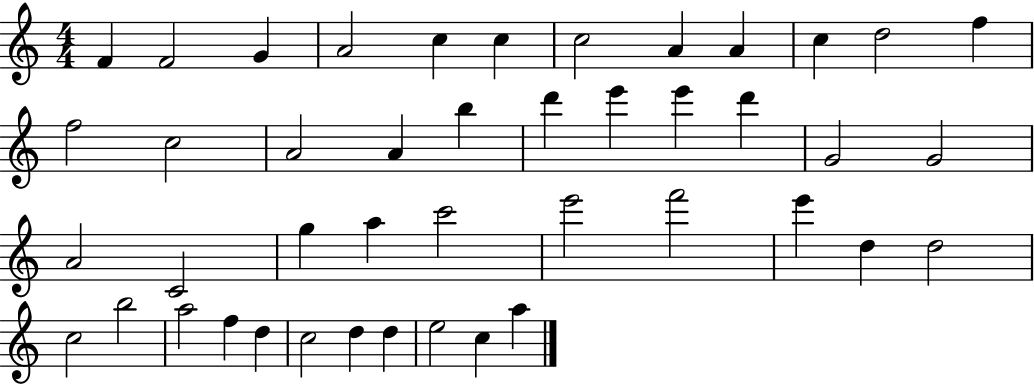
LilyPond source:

{
  \clef treble
  \numericTimeSignature
  \time 4/4
  \key c \major
  f'4 f'2 g'4 | a'2 c''4 c''4 | c''2 a'4 a'4 | c''4 d''2 f''4 | \break f''2 c''2 | a'2 a'4 b''4 | d'''4 e'''4 e'''4 d'''4 | g'2 g'2 | \break a'2 c'2 | g''4 a''4 c'''2 | e'''2 f'''2 | e'''4 d''4 d''2 | \break c''2 b''2 | a''2 f''4 d''4 | c''2 d''4 d''4 | e''2 c''4 a''4 | \break \bar "|."
}